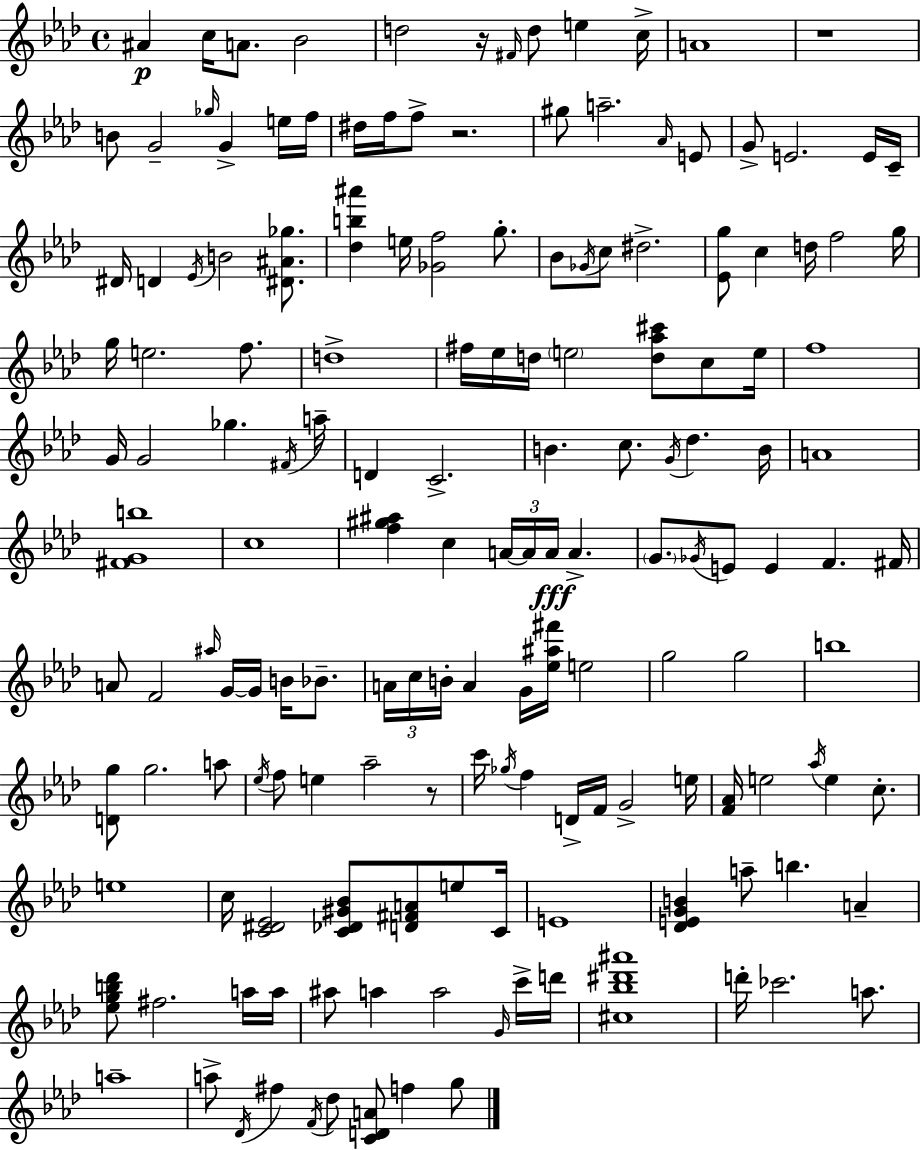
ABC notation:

X:1
T:
M:C
L:1/8
K:Ab
!p!^A2 c/2 =A3/2 B4 | =d4 z/2 {^F/2} =d =e2 !accent!c/2 | =A8 | z8 |
=B !tenuto!G4 {_g/2} !accent!=G2 =e/2 f/2 | ^d/2 f/2 !accent!f z6 | ^g !tenuto!=a6 {_A/2} =E | !accent!G =E6 =E/2 !tenuto!C/2 |
^D/2 =D2 {/E/2} =B4 [^D^A_g]3/2 | [d=b^a']2 =e/2 [_Gf]4 .=g3/2 | B {/_G/2} c !accent!^d6 | [Eg] c2 =d/2 f4 g/2 |
g/2 =e6 f3/2 | !accent!=d8 | ^f/2 e/2 =d/2 =e4 [=da^c'] =c =e/2 | f8 |
G/2 G4 _g3 {/^F/2} !tenuto!=a/2 | =D2 !accent!C6 | =B3 c3/2 {/G/2} d3 =B/2 | =A8 |
[^FG=b]8 | c8 | [f^g^a]2 c2 (3=A/2- =A/2 !fff!=A/2 !accent!=A3 | G3/2 {/_G/2} =E =E2 F3 ^F/2 |
=A F4 {^a/2} G/2- G/2 =B/2 !tenuto!_B3/2 | (3=A/2 c/2 .=B/2 =A2 G/2 [e^a^f']/2 =e4 | g4 g4 | =b8 |
[=Dg] g6 =a | {/e/2} f =e2 !tenuto!a4 z | c'/2 {/_g/2} f2 !accent!=D/2 F/2 !accent!=G4 =e/2 | [FA]/2 =e4 {/a/2} =e2 .c3/2 |
=e8 | c/2 [C^DE]4 [C_D^GB] [=D^F=A] =e C/2 | =E8 | [D=EG=B]2 !tenuto!=a =b3 !tenuto!=A2 |
[eg=bd'] ^f6 =a/2 =a/2 | ^a =a2 =a4 {G/2} !accent!c'/2 =d'/2 | [^cb^d'^a']8 | .=d'/2 _c'6 =a3/2 |
!tenuto!=a8 | !accent!=a {/D/2} ^f2 {/=F/2} d [C=D=A] =f2 g |]